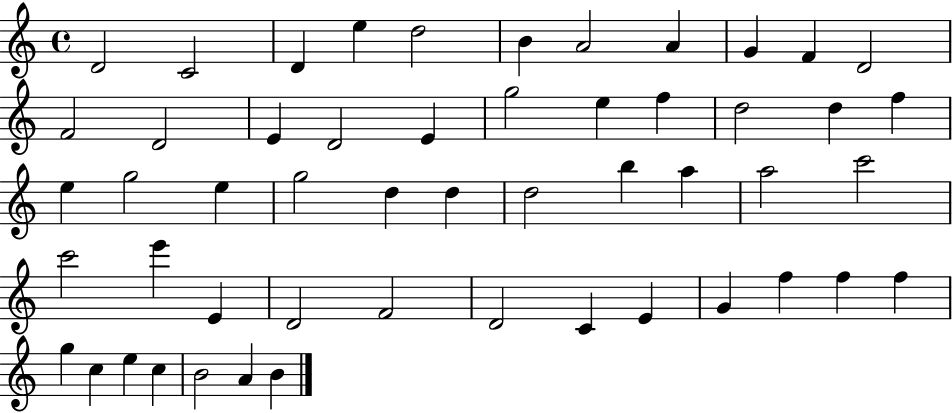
{
  \clef treble
  \time 4/4
  \defaultTimeSignature
  \key c \major
  d'2 c'2 | d'4 e''4 d''2 | b'4 a'2 a'4 | g'4 f'4 d'2 | \break f'2 d'2 | e'4 d'2 e'4 | g''2 e''4 f''4 | d''2 d''4 f''4 | \break e''4 g''2 e''4 | g''2 d''4 d''4 | d''2 b''4 a''4 | a''2 c'''2 | \break c'''2 e'''4 e'4 | d'2 f'2 | d'2 c'4 e'4 | g'4 f''4 f''4 f''4 | \break g''4 c''4 e''4 c''4 | b'2 a'4 b'4 | \bar "|."
}